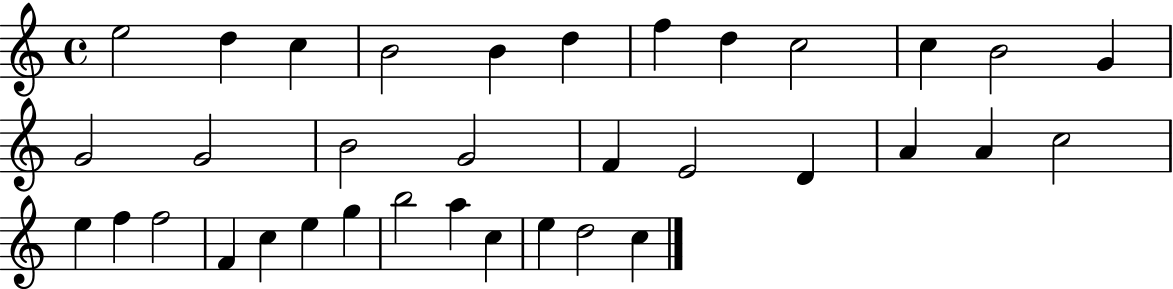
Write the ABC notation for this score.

X:1
T:
M:C
L:1/8
K:C
e4 d2 c2 | B4 B2 d2 | f2 d2 c4 | c2 B4 G2 |
G4 G4 | B4 G4 | F2 E4 D2 | A2 A2 c4 |
e2 f2 f4 | F2 c2 e2 g2 | b4 a2 c2 | e2 d4 c2 |]